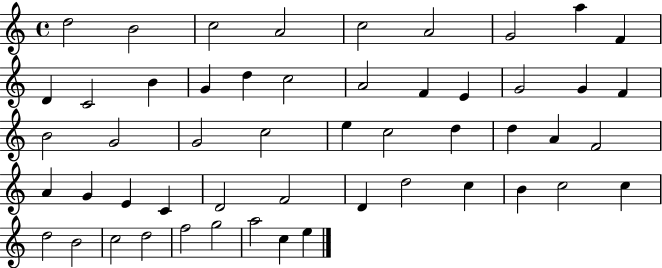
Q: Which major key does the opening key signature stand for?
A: C major